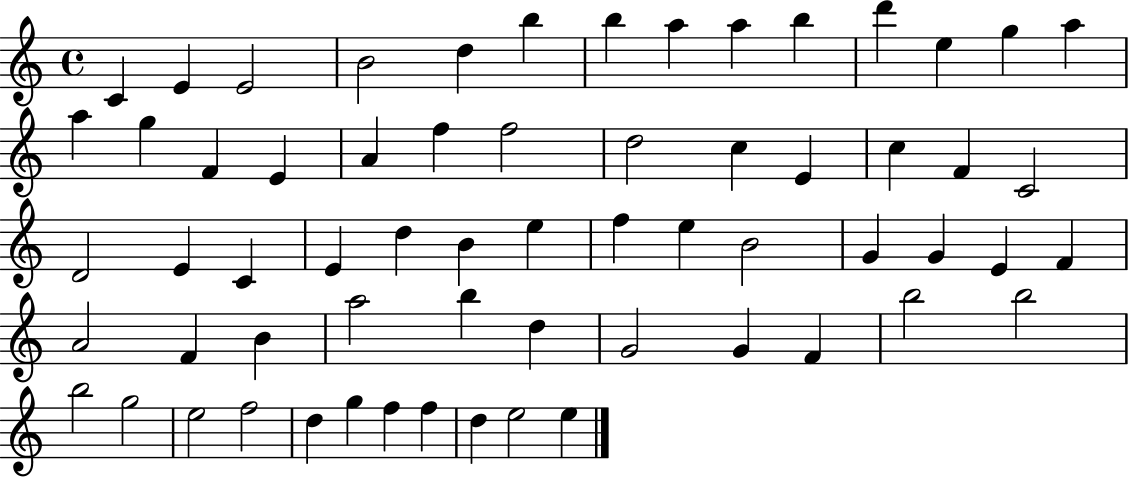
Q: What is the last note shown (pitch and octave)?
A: E5